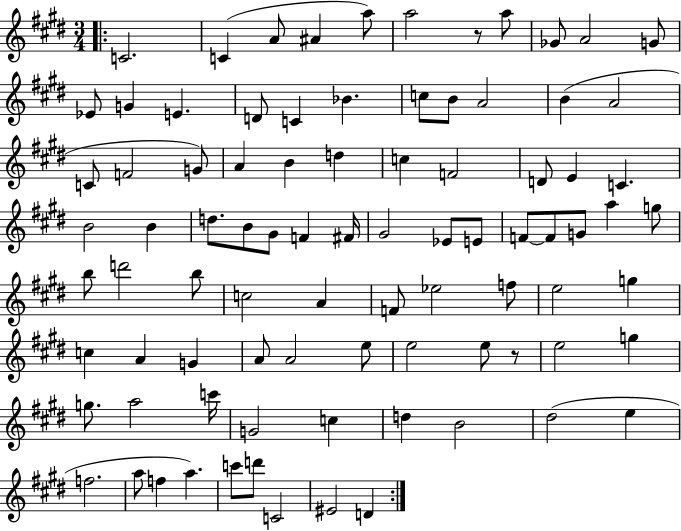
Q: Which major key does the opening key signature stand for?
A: E major